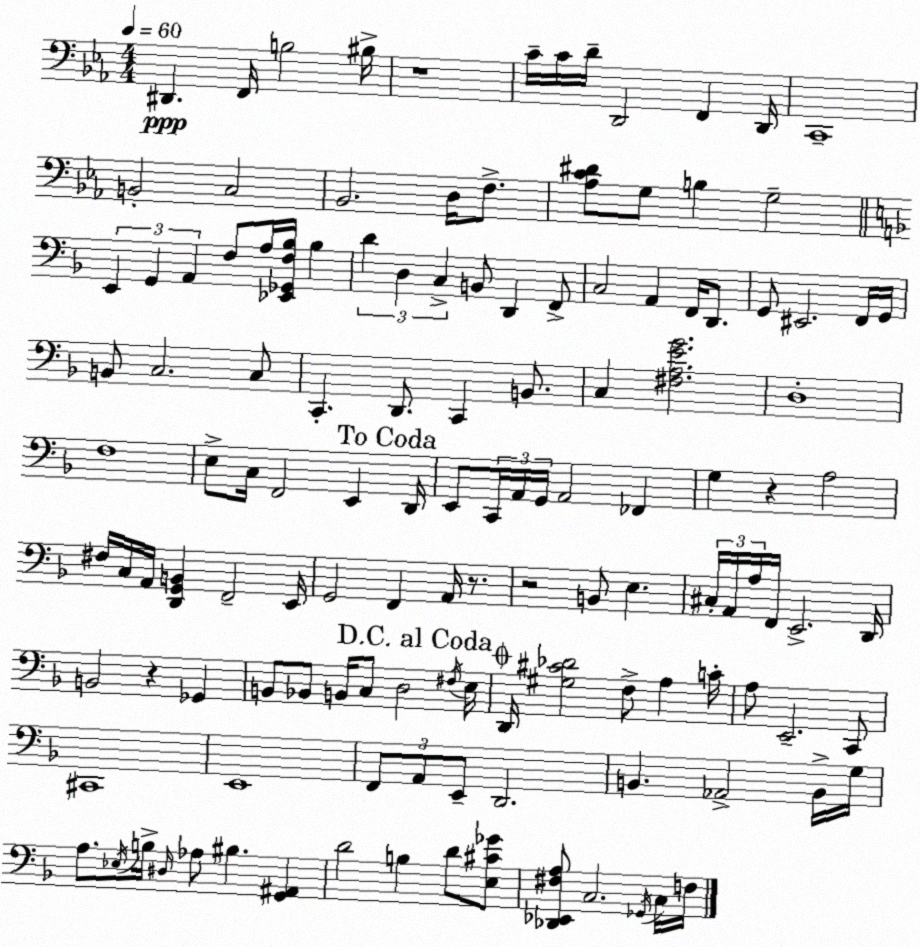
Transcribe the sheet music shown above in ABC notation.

X:1
T:
M:4/4
L:1/8
Q:1/4=60
K:Eb clef=bass
!ppp!^D,,3 F,,/2 =B,4 !accent!^B,/2 | z8 | !tenuto!C/2 C/2 !tenuto!D/2 D,,4 F,,2 D,,/2 | !tenuto!C,,8 |
.=B,,4 C,4 | B,,6 D,/2 !accent!F,3/2 | [A,C^D] G, =B,2 !tenuto!G,4 ||
K:F clef=bass
(3E,,2 G,,2 A,,2 F, A,/2 [_E,,_G,,F,B,]/2 B,2 | (3D2 D,2 !accent!C,2 =B,, D,,2 !accent!F,, | C,4 A,,2 F,,/2 D,,3/2 | G,, ^E,,6 F,,/2 G,,/2 |
=B,, C,6 C, | .C,,3 D,,3/2 C,,2 =B,,3/2 | C,2 [^F,A,EG]6 | .D,8 |
F,8 | !accent!E, C,/2 F,,4 E,,2 D,,/2 "^To Coda"| E,, (3C,,/2 A,,/2 G,,/2 A,,4 _F,,2 | G,2 z2 A,4 |
^F,/2 C,/2 A,,/2 [D,,G,,=B,,]2 !tenuto!=F,,4 E,,/2 | G,,4 F,,2 A,,/2 z3/2 | z4 =B,, E,3 | (3.^C,/2 A,,/2 A,/2 F,,/2 !accent!E,,6 D,,/2 |
=B,,4 z2 _G,,2 | =B,, _B,, =B,,/2 C, D,4 {/^F,/2} E,/2 "^D.C. al Coda"| !coda!D,,/2 [^G,^C_D]4 !accent!F, A,2 .=C/2 | A, !tenuto!E,,6 C,, |
^C,,8 | E,,8 | (3F,, A,, !tenuto!E,, D,,6 | =B,,3 !accent!_A,,4 !accent!=B,,/2 G,/2 |
A,3/2 {/_E,/2} !accent!=B,/2 {^D,/2} _A, ^B,3 [G,,^A,,]2 | D4 =B,2 D [E,^C_G] | [_D,,_E,,^F,A,] C,6 {/_G,,/2} C,/2 =F,/2 |]